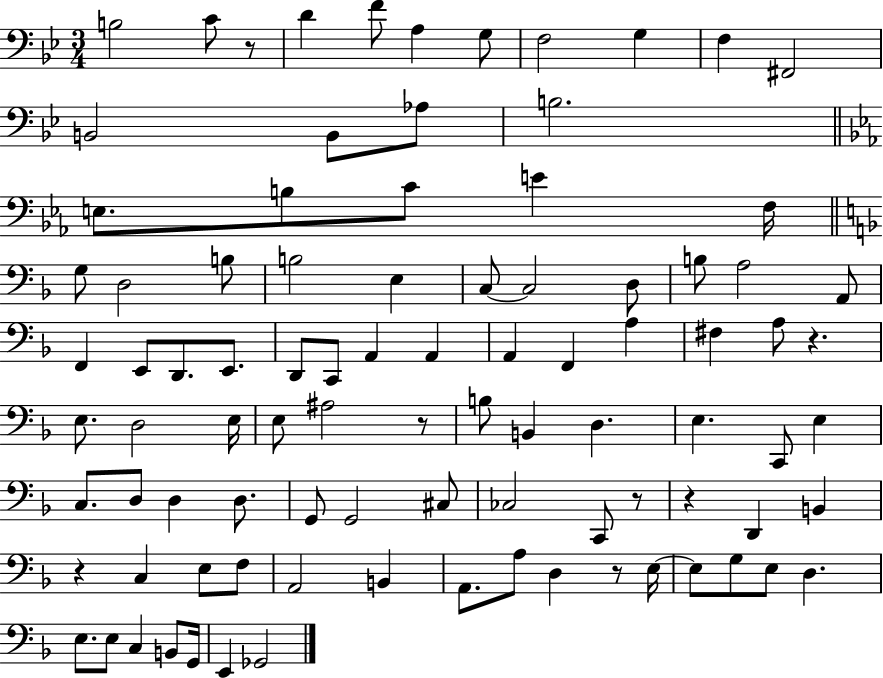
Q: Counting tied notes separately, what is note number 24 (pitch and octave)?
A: E3